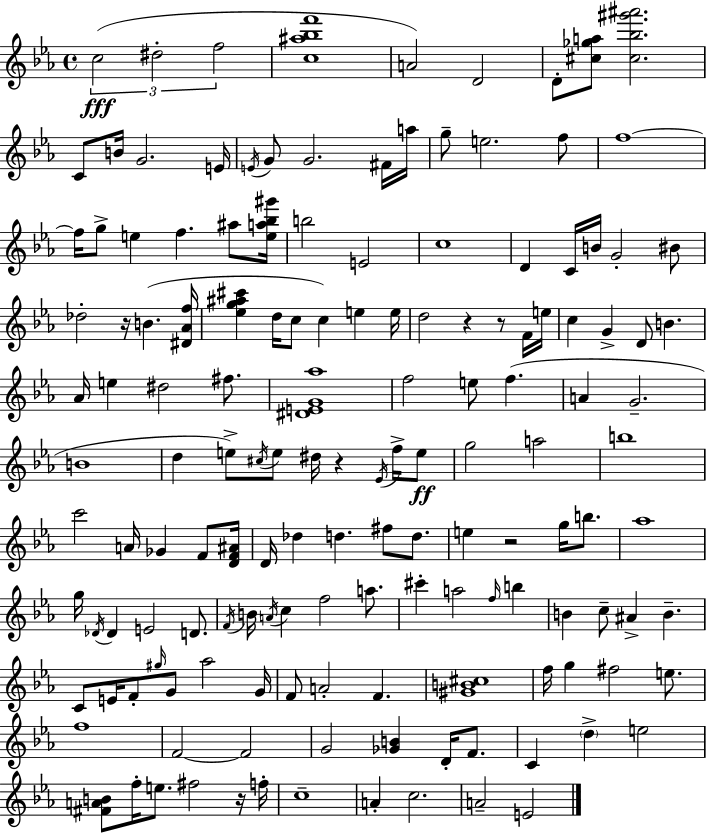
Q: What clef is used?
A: treble